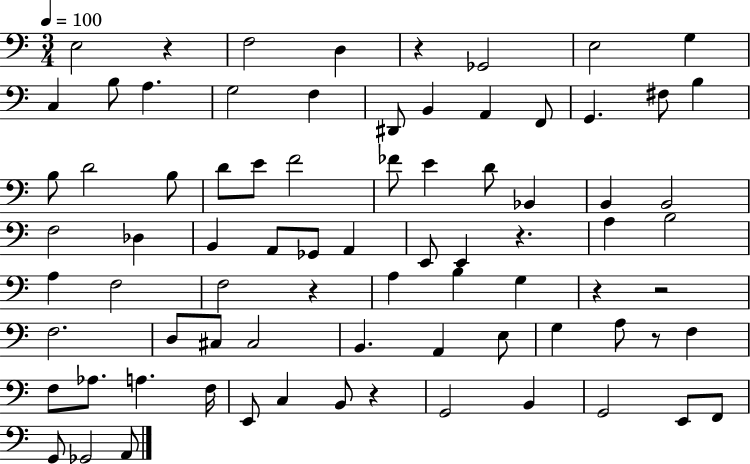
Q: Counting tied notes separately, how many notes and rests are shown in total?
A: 79